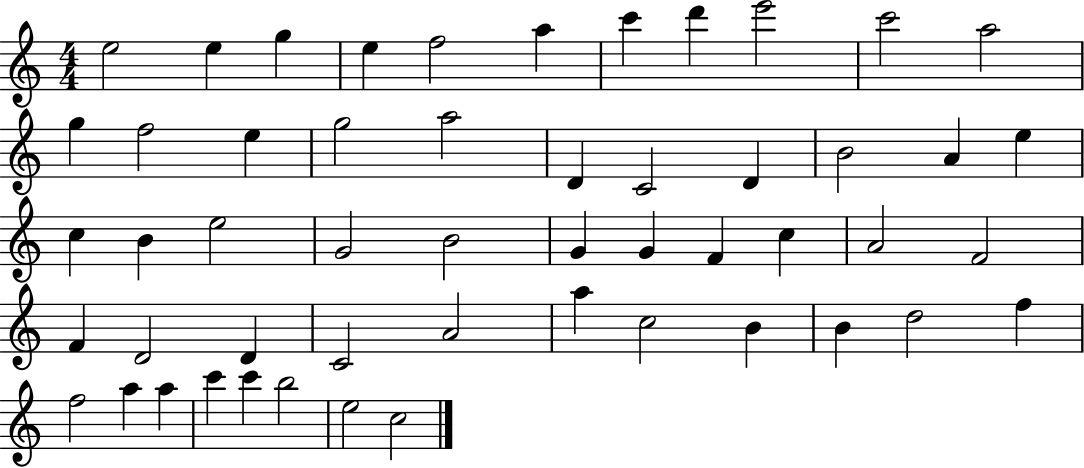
E5/h E5/q G5/q E5/q F5/h A5/q C6/q D6/q E6/h C6/h A5/h G5/q F5/h E5/q G5/h A5/h D4/q C4/h D4/q B4/h A4/q E5/q C5/q B4/q E5/h G4/h B4/h G4/q G4/q F4/q C5/q A4/h F4/h F4/q D4/h D4/q C4/h A4/h A5/q C5/h B4/q B4/q D5/h F5/q F5/h A5/q A5/q C6/q C6/q B5/h E5/h C5/h